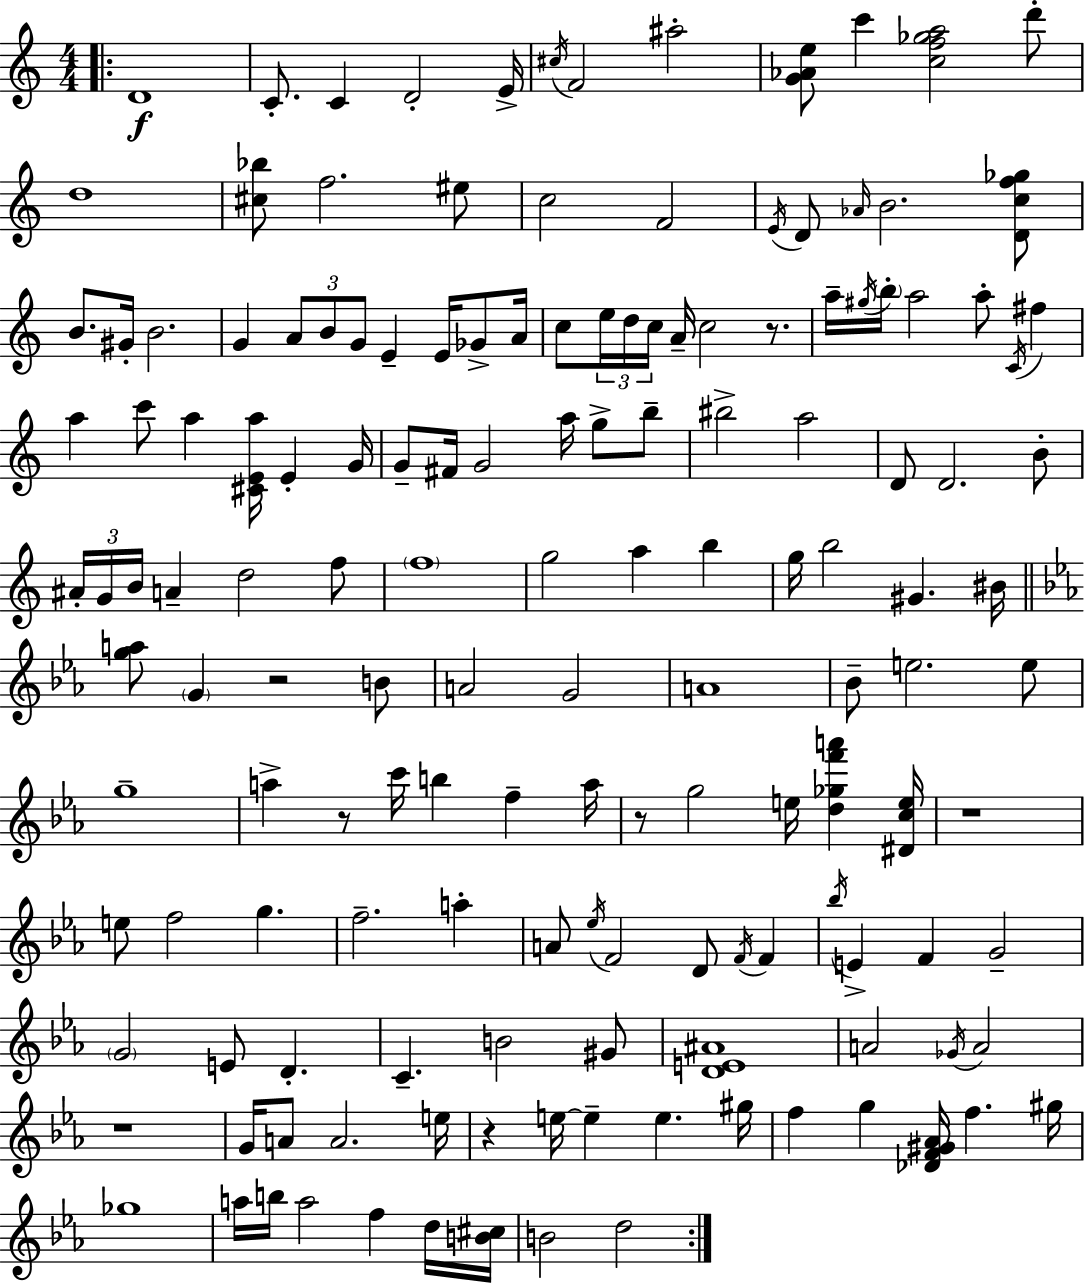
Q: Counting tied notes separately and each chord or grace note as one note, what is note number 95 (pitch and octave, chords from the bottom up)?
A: E5